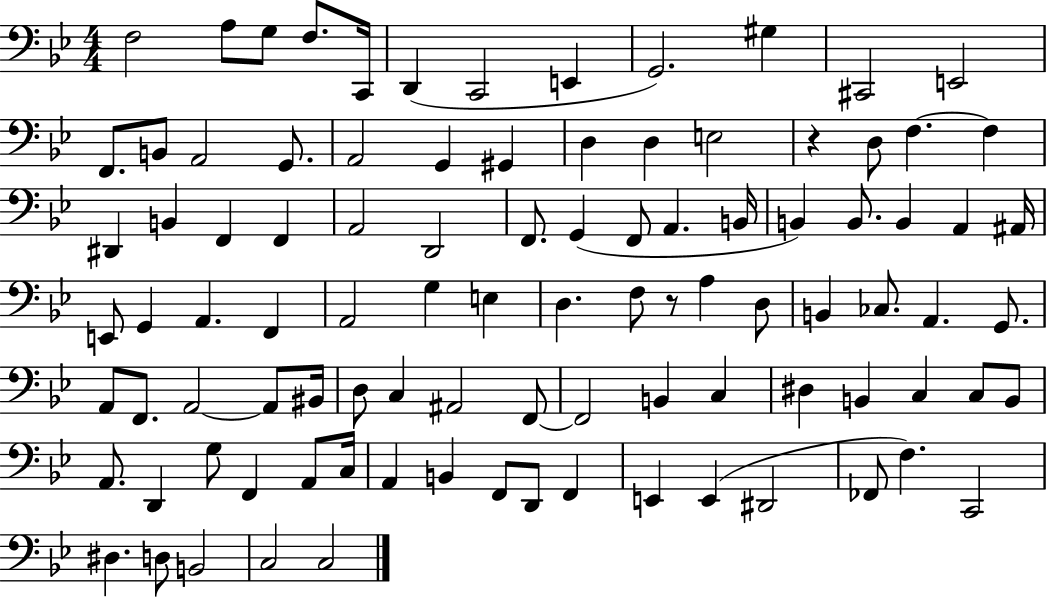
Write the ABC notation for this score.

X:1
T:
M:4/4
L:1/8
K:Bb clef=bass
F,4 A, G, F,3/2 C,,/2 | (D,,2 C,,4 =E,,2 | G,,6) ^G,2 | ^C,,4 =E,,4 |
F,,3/2 =B,, A,,4 G,,3/2 | A,,4 G,,2 ^G,,2 | D,2 D,2 =E,4 | z2 D, F,3- F,2 |
^D,,2 =B,,2 F,,2 F,,2 | A,,4 D,,4 | F,,3/2 (G,,2 F,, A,,3 =B,,/2 | =B,,2) =B,,3/2 =B,,2 A,,2 ^A,,/2 |
=E,, G,,2 A,,3 F,,2 | A,,4 G,2 =E,2 | D,3 F, z A,2 D, | =B,,2 _C,3/2 A,,3 G,,3/2 |
A,, F,,3/2 A,,4- A,, ^B,,/2 | D, C,2 ^A,,4 F,,- | F,,4 =B,,2 C,2 | ^D,2 =B,,2 C,2 C, =B,, |
A,,3/2 D,,2 G, F,,2 A,, C,/2 | A,,2 =B,,2 F,, D,, F,,2 | =E,,2 (=E,,2 ^D,,4 | _F,, =F,3) C,,4 |
^D,3 =D, =B,,4 | C,4 C,4 |]